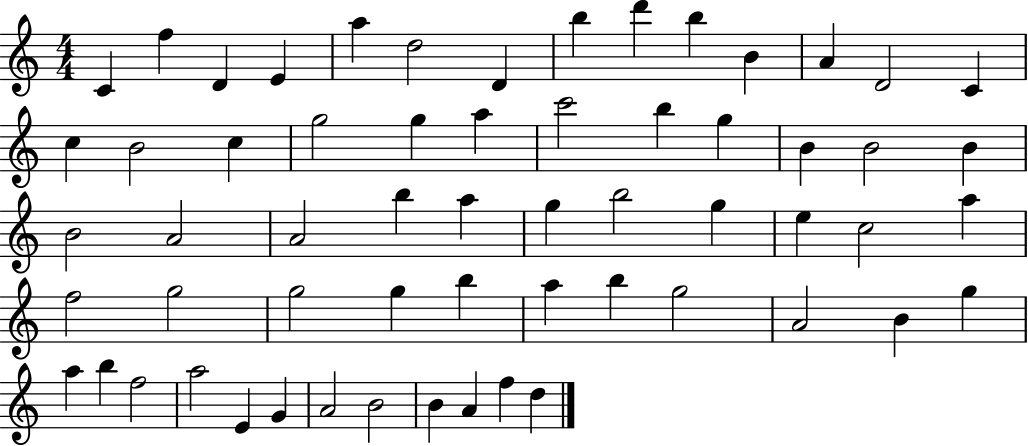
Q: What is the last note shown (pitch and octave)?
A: D5